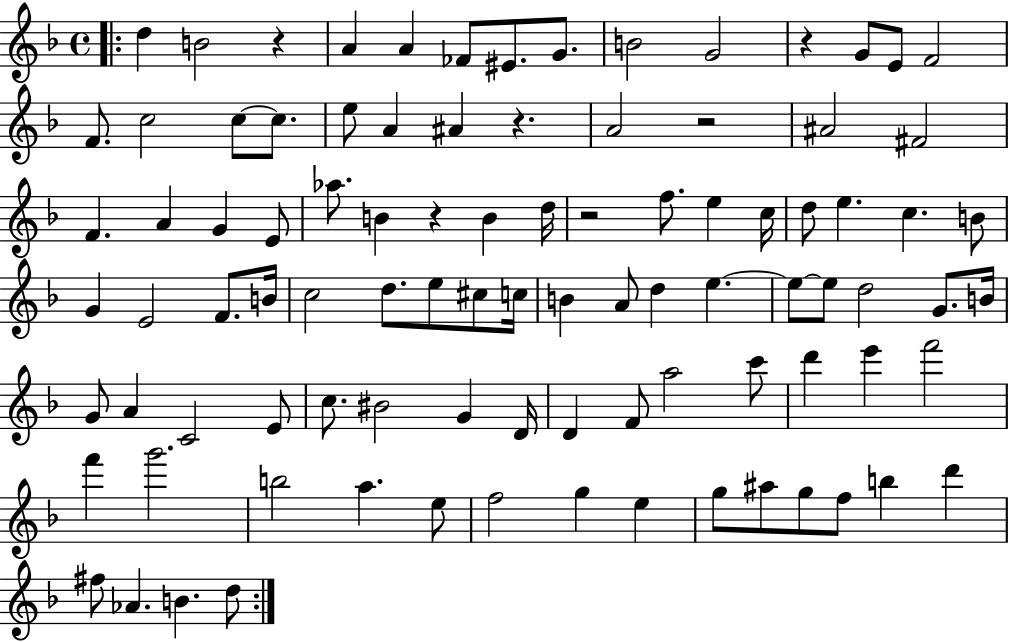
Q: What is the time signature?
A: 4/4